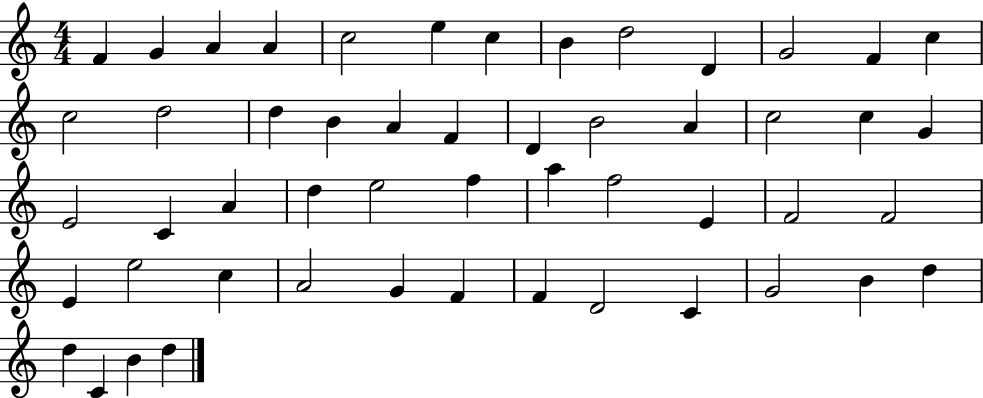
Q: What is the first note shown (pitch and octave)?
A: F4